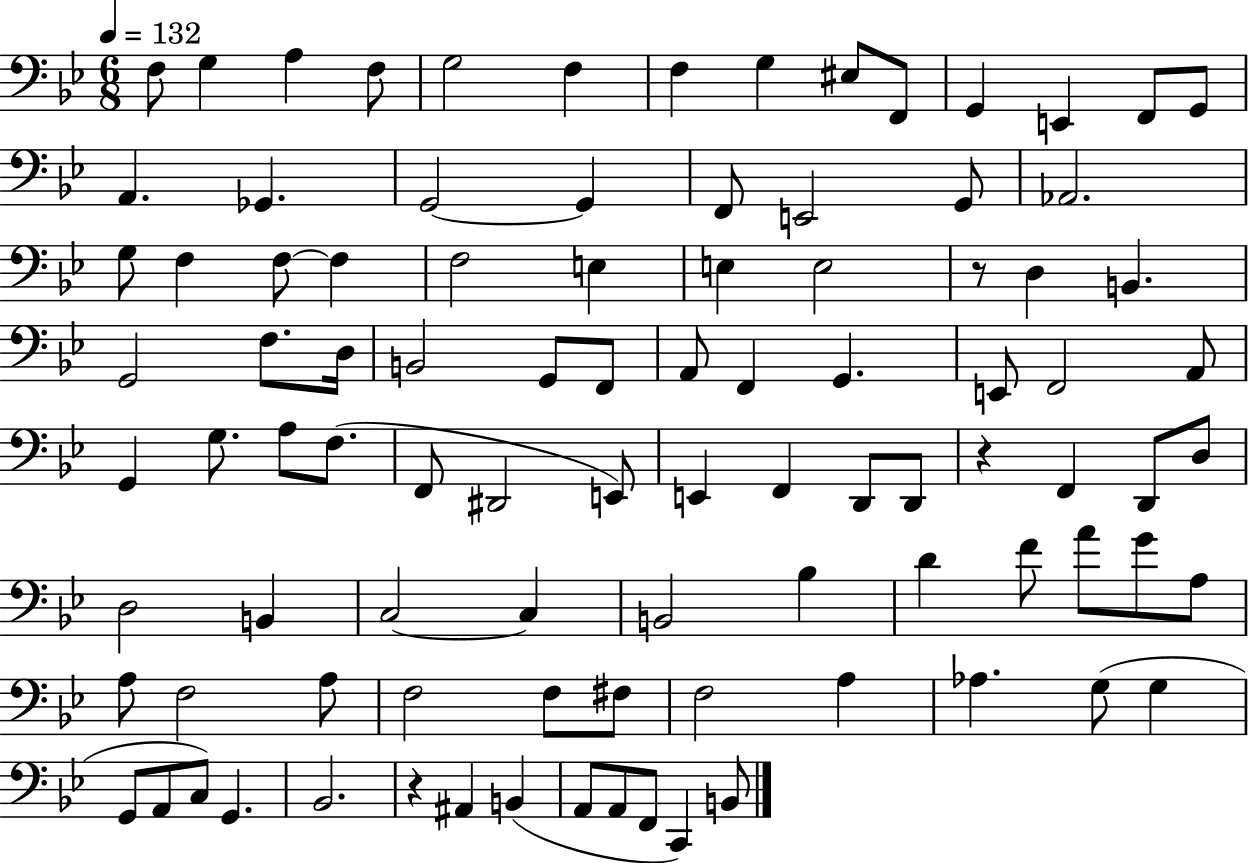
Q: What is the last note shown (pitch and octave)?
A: B2